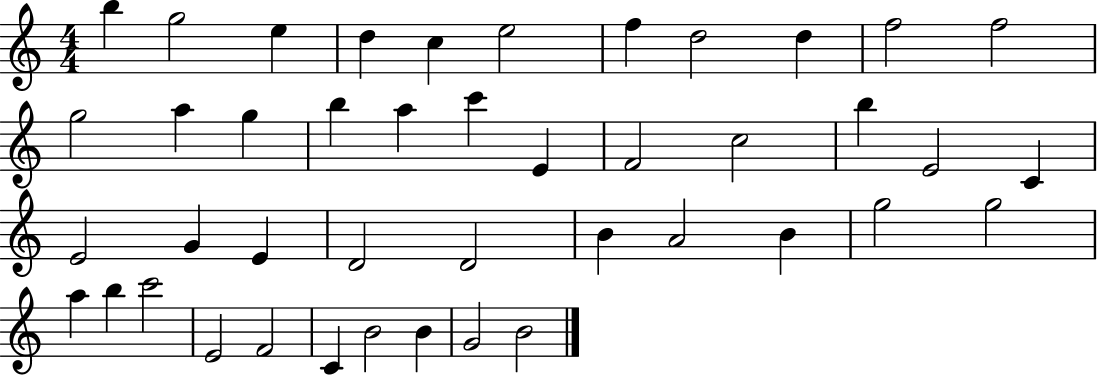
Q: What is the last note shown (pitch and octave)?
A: B4